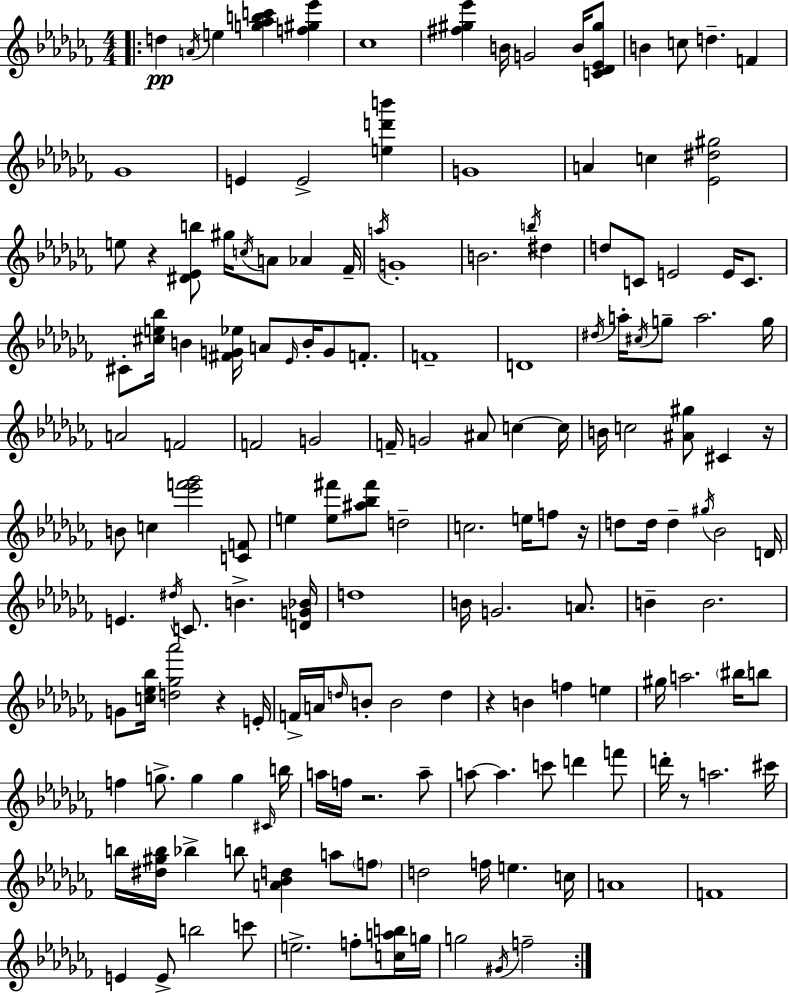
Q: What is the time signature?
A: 4/4